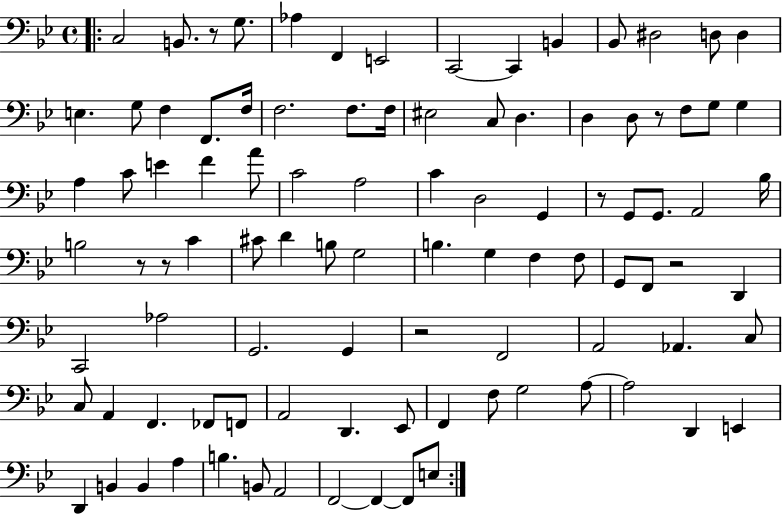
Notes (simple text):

C3/h B2/e. R/e G3/e. Ab3/q F2/q E2/h C2/h C2/q B2/q Bb2/e D#3/h D3/e D3/q E3/q. G3/e F3/q F2/e. F3/s F3/h. F3/e. F3/s E#3/h C3/e D3/q. D3/q D3/e R/e F3/e G3/e G3/q A3/q C4/e E4/q F4/q A4/e C4/h A3/h C4/q D3/h G2/q R/e G2/e G2/e. A2/h Bb3/s B3/h R/e R/e C4/q C#4/e D4/q B3/e G3/h B3/q. G3/q F3/q F3/e G2/e F2/e R/h D2/q C2/h Ab3/h G2/h. G2/q R/h F2/h A2/h Ab2/q. C3/e C3/e A2/q F2/q. Fb2/e F2/e A2/h D2/q. Eb2/e F2/q F3/e G3/h A3/e A3/h D2/q E2/q D2/q B2/q B2/q A3/q B3/q. B2/e A2/h F2/h F2/q F2/e E3/e